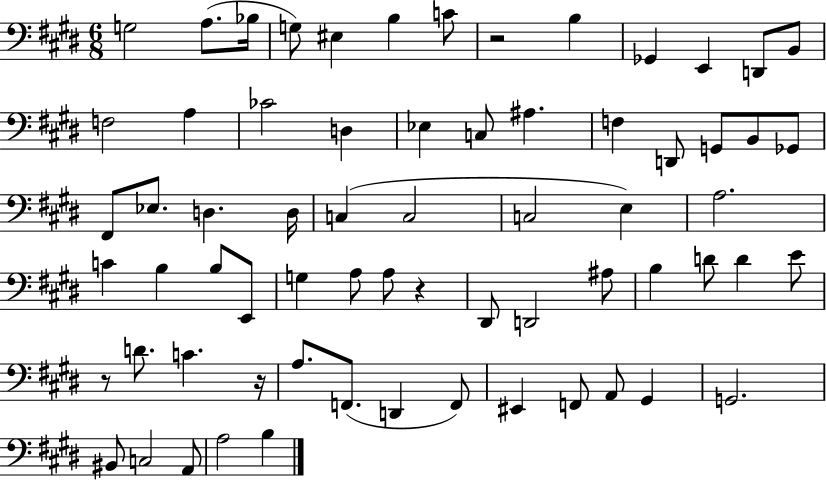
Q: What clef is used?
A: bass